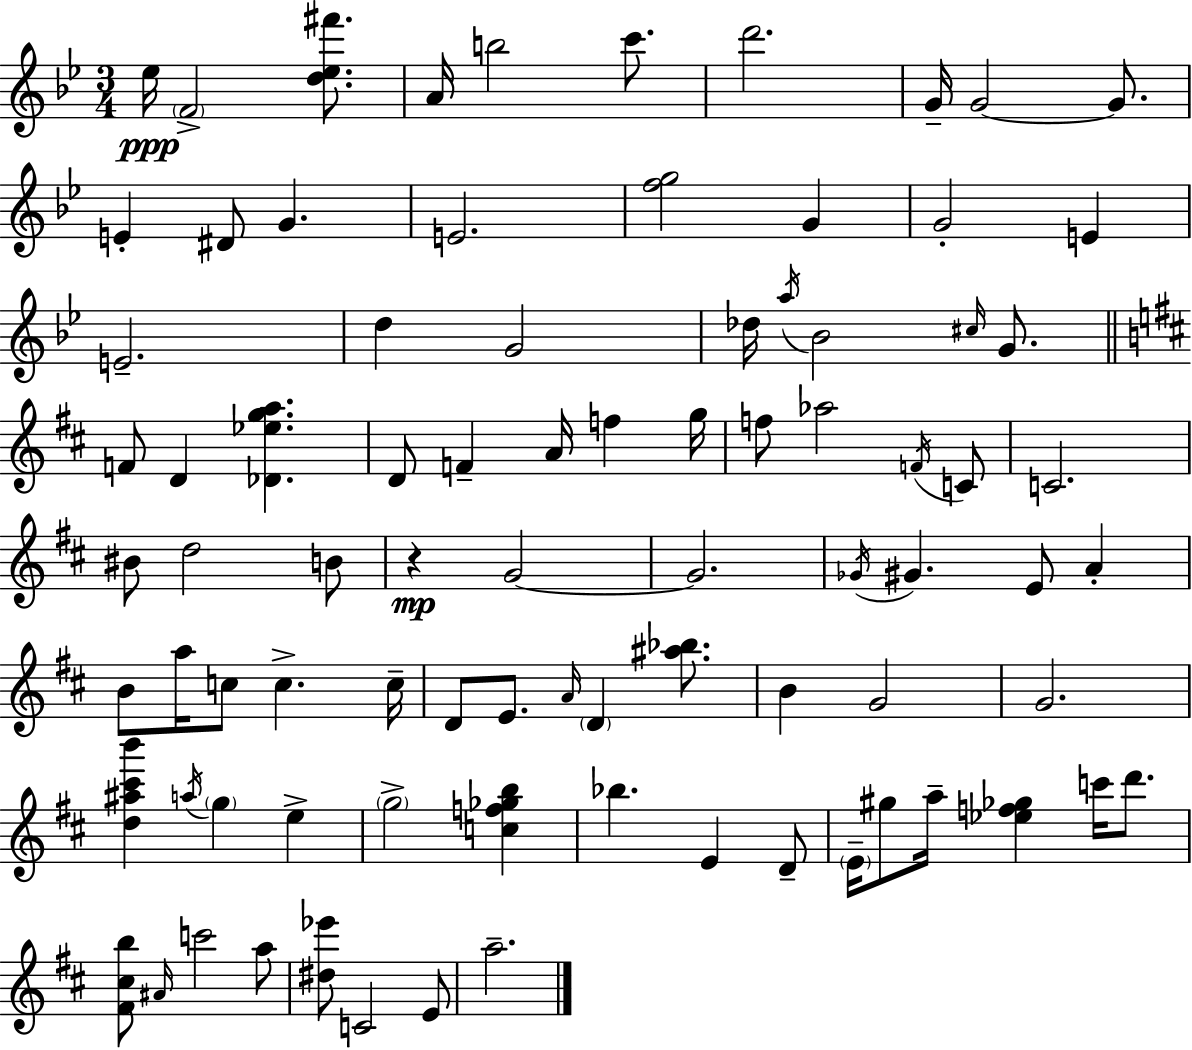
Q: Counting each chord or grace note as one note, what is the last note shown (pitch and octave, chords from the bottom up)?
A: A5